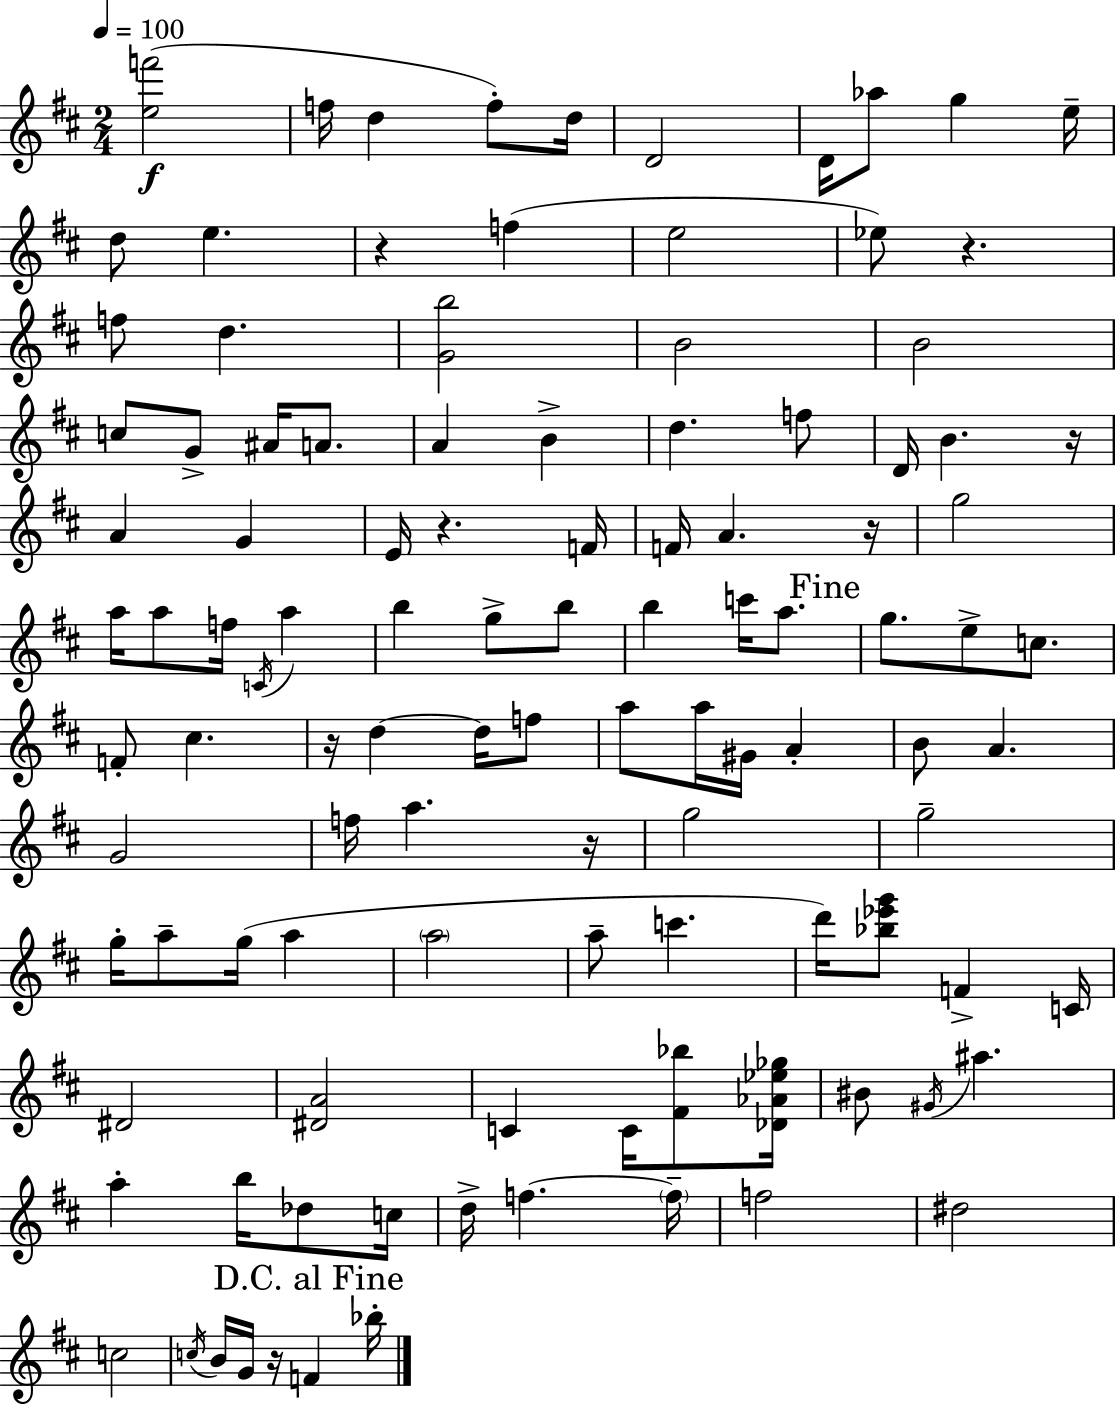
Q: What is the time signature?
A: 2/4